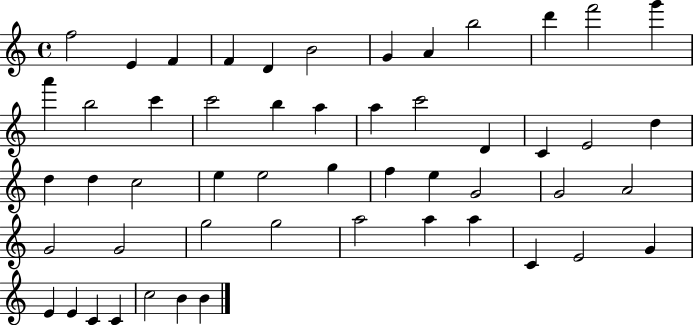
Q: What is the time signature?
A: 4/4